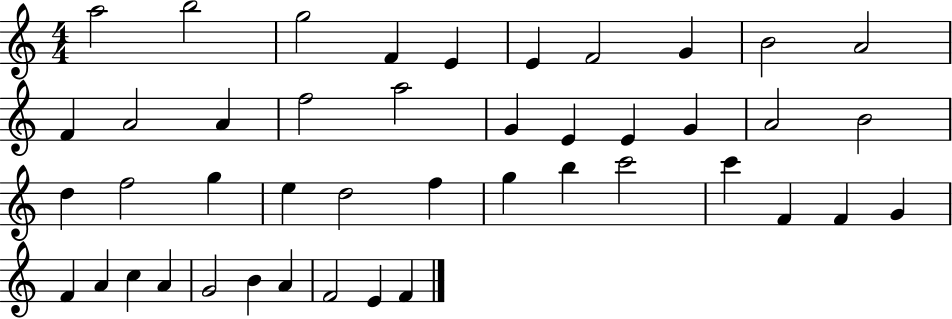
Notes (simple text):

A5/h B5/h G5/h F4/q E4/q E4/q F4/h G4/q B4/h A4/h F4/q A4/h A4/q F5/h A5/h G4/q E4/q E4/q G4/q A4/h B4/h D5/q F5/h G5/q E5/q D5/h F5/q G5/q B5/q C6/h C6/q F4/q F4/q G4/q F4/q A4/q C5/q A4/q G4/h B4/q A4/q F4/h E4/q F4/q